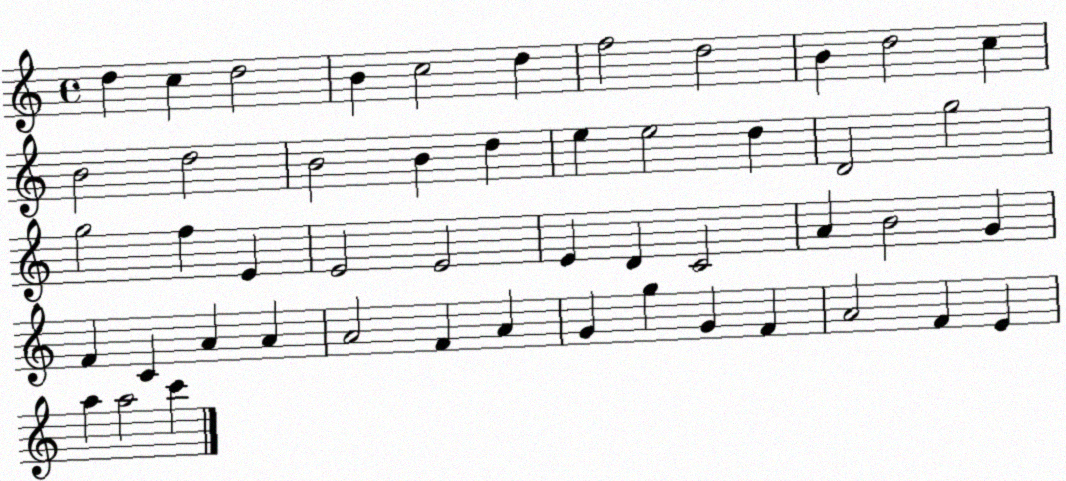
X:1
T:
M:C
L:1/8
K:C
d2 c2 d4 | B2 c4 d2 | f4 d4 | B2 d4 c2 |
B4 d4 | B4 B2 d2 | e2 e4 d2 | D4 g4 |
g4 f2 E2 | E4 E4 | E2 D2 C4 | A2 B4 G2 |
F2 C2 A2 A2 | A4 F2 A2 | G2 g2 G2 F2 | A4 F2 E2 |
a2 a4 c'2 |]